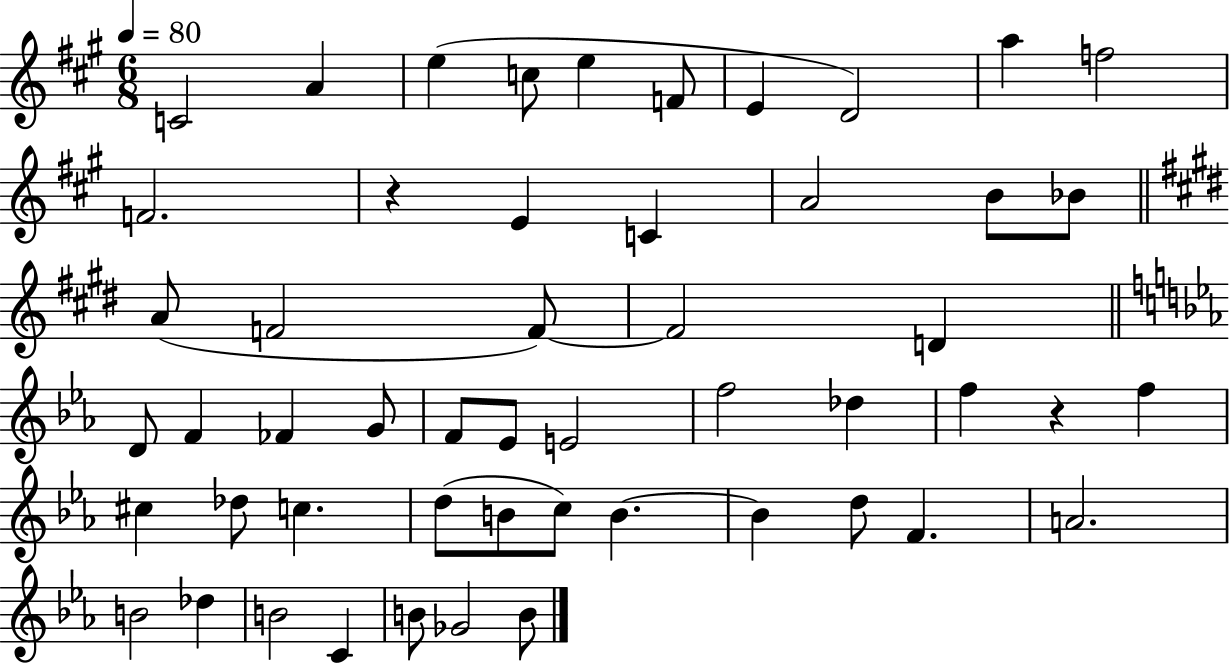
C4/h A4/q E5/q C5/e E5/q F4/e E4/q D4/h A5/q F5/h F4/h. R/q E4/q C4/q A4/h B4/e Bb4/e A4/e F4/h F4/e F4/h D4/q D4/e F4/q Fb4/q G4/e F4/e Eb4/e E4/h F5/h Db5/q F5/q R/q F5/q C#5/q Db5/e C5/q. D5/e B4/e C5/e B4/q. B4/q D5/e F4/q. A4/h. B4/h Db5/q B4/h C4/q B4/e Gb4/h B4/e